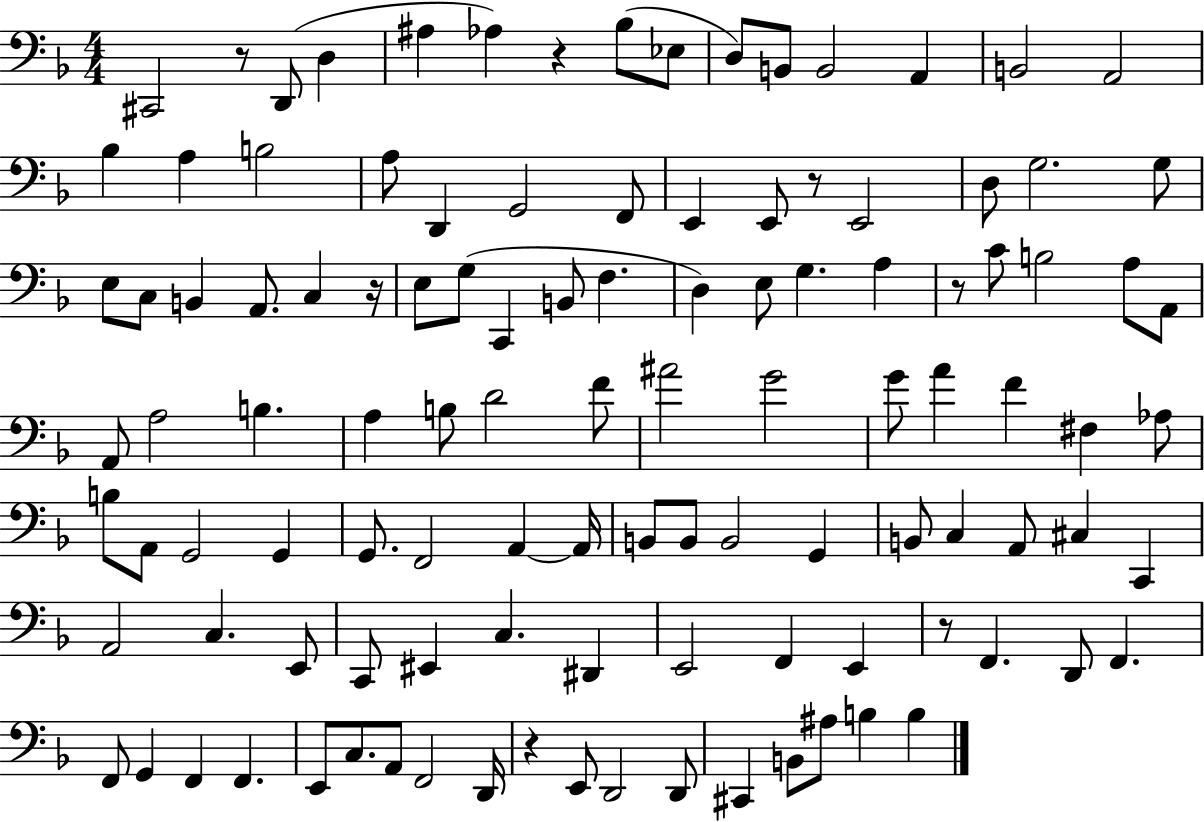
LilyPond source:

{
  \clef bass
  \numericTimeSignature
  \time 4/4
  \key f \major
  cis,2 r8 d,8( d4 | ais4 aes4) r4 bes8( ees8 | d8) b,8 b,2 a,4 | b,2 a,2 | \break bes4 a4 b2 | a8 d,4 g,2 f,8 | e,4 e,8 r8 e,2 | d8 g2. g8 | \break e8 c8 b,4 a,8. c4 r16 | e8 g8( c,4 b,8 f4. | d4) e8 g4. a4 | r8 c'8 b2 a8 a,8 | \break a,8 a2 b4. | a4 b8 d'2 f'8 | ais'2 g'2 | g'8 a'4 f'4 fis4 aes8 | \break b8 a,8 g,2 g,4 | g,8. f,2 a,4~ a,16 | b,8 b,8 b,2 g,4 | b,8 c4 a,8 cis4 c,4 | \break a,2 c4. e,8 | c,8 eis,4 c4. dis,4 | e,2 f,4 e,4 | r8 f,4. d,8 f,4. | \break f,8 g,4 f,4 f,4. | e,8 c8. a,8 f,2 d,16 | r4 e,8 d,2 d,8 | cis,4 b,8 ais8 b4 b4 | \break \bar "|."
}